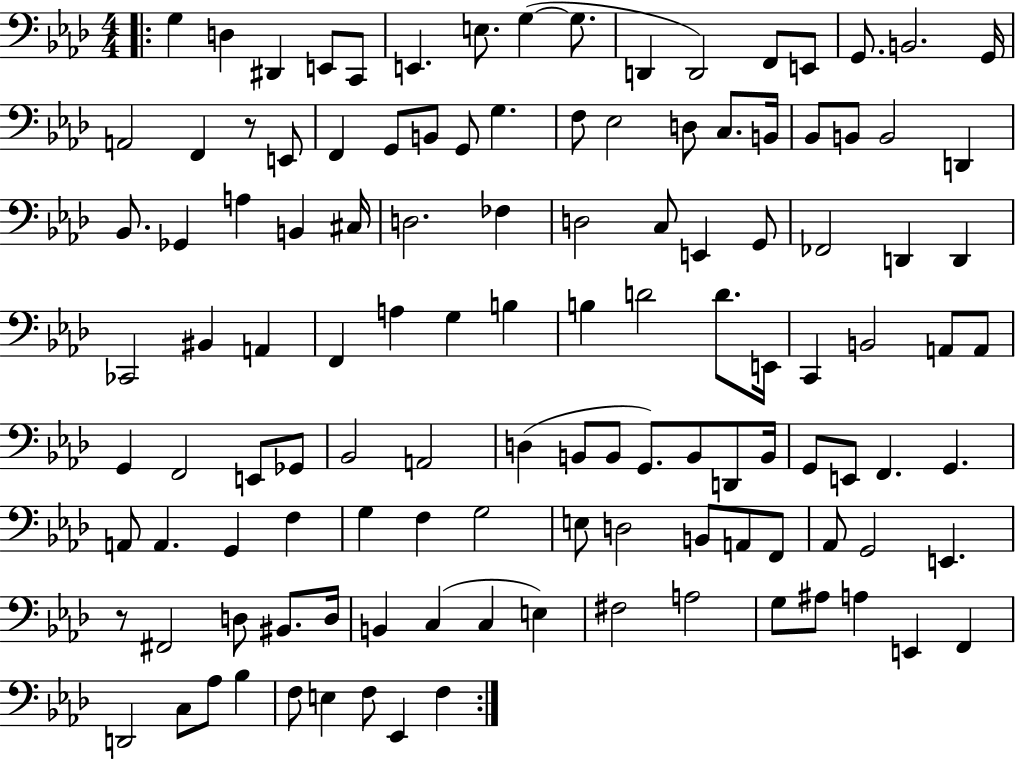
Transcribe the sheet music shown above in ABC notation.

X:1
T:
M:4/4
L:1/8
K:Ab clef=bass
|: G,2 =D,2 ^D,,2 =E,, C,, | =E,,3 =E,3/2 (G,2- G,3/2 | =D,,2 =D,,4) F,, =E,, | G,,3/2 =B,,6 G,,/2 |
=A,,4 F,,2 z =E,, | F,,2 G,, =B,, G,, G,3 | F, E,4 =D, C,3/2 =B,,/2 | B,, =B,, =B,,4 =D,,2 |
B,,3/2 _G,,2 =A,2 =B,,2 ^C,/2 | =D,6 _F,2 | =D,4 C, =E,,2 G,, | _F,,4 =D,,2 =D,,2 |
_C,,4 ^B,,2 =A,,2 | F,,2 =A,2 G,2 =B,2 | =B,2 =D4 =D3/2 =E,,/2 | C,,2 =B,,4 =A,, =A,, |
G,,2 F,,4 =E,, _G,, | B,,4 =A,,4 | (=D,2 =B,, =B,, G,,3/2) =B,, =D,, =B,,/2 | G,, =E,, F,,3 G,,3 |
=A,, =A,,3 G,,2 F,2 | G,2 F,2 G,4 | =E, =D,4 =B,, =A,, F,, | A,, G,,4 =E,,3 |
z ^F,,4 =D, ^B,,3/2 =D,/2 | =B,,2 (C,2 C,2 =E,2) | ^F,4 =A,4 | G, ^A, =A,2 =E,,2 F,,2 |
=D,,4 C, A, B,2 | F, =E,2 F, _E,,2 F,2 :|